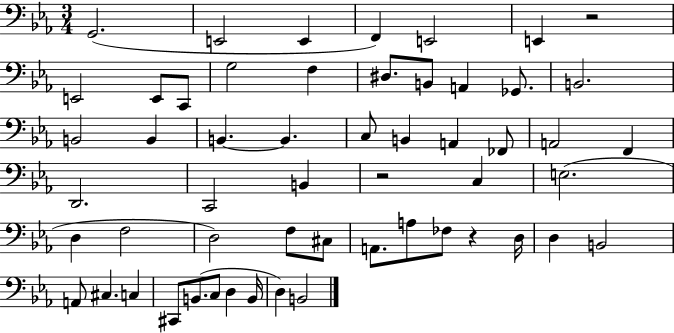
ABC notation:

X:1
T:
M:3/4
L:1/8
K:Eb clef=bass
(G,,6 | =E,,4 =E,,2 | F,,2) =E,,4 | =E,,2 z4 |
=E,,4 =E,, C,, | G,4 F,2 | ^D,3/2 =B,, =A,,2 _G,,3/2 | =B,,6 |
=B,,4 =B,,2 | =B,,3- =B,,3 | C, =B,,2 =A,,2 _F,, | =A,,4 F,,2 |
D,,6 | C,,4 =B,,2 | z4 C,2 | (=E,6 |
D,2 F,4 | D,4) F, ^C, | =A,,3/2 =A, _F, z2 D,/2 | D,2 =B,,4 |
=A,, ^C,3 =C,2 | ^C,, (=B,,3/2 =C, D,2 =B,,/2 | D,2) =B,,4 |]